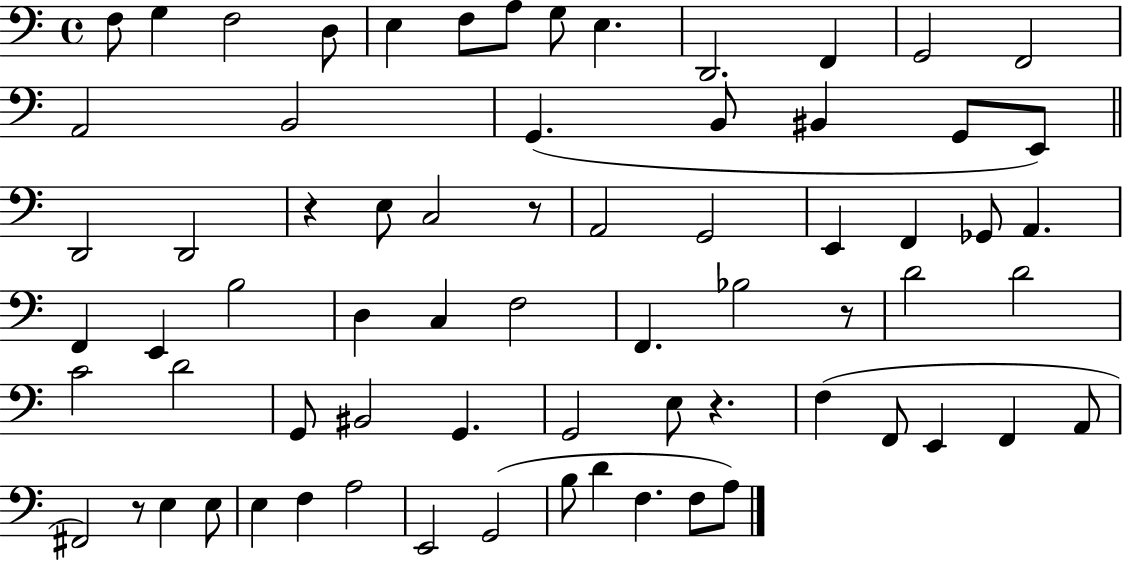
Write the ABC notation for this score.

X:1
T:
M:C
L:1/8
K:C clef=bass
F, G,2 F,4 D, | E,2 F, A, G, E,3 | D,,6 F,,2 | G,,4 F,,4 |
A,,4 B,,4 | (G,,3 B,, ^B,,2 G,, E,,) ||
K:Am clef=bass
D,,4 D,,4 | z2 E, C,4 z | A,,4 G,,4 | E,,2 F,,2 _G,, A,,3 |
F,,2 E,,2 B,4 | D,2 C,2 F,4 | F,,3 _B,4 z | D4 D4 |
C4 D4 | G,, ^B,,4 G,,3 | G,,4 E, z3 | (F,2 F,, E,,2 F,,2 A,, |
^F,,4) z E,2 E, | E,2 F,2 A,4 | E,,4 (G,,4 | B, D2 F,3 F, A,) |]